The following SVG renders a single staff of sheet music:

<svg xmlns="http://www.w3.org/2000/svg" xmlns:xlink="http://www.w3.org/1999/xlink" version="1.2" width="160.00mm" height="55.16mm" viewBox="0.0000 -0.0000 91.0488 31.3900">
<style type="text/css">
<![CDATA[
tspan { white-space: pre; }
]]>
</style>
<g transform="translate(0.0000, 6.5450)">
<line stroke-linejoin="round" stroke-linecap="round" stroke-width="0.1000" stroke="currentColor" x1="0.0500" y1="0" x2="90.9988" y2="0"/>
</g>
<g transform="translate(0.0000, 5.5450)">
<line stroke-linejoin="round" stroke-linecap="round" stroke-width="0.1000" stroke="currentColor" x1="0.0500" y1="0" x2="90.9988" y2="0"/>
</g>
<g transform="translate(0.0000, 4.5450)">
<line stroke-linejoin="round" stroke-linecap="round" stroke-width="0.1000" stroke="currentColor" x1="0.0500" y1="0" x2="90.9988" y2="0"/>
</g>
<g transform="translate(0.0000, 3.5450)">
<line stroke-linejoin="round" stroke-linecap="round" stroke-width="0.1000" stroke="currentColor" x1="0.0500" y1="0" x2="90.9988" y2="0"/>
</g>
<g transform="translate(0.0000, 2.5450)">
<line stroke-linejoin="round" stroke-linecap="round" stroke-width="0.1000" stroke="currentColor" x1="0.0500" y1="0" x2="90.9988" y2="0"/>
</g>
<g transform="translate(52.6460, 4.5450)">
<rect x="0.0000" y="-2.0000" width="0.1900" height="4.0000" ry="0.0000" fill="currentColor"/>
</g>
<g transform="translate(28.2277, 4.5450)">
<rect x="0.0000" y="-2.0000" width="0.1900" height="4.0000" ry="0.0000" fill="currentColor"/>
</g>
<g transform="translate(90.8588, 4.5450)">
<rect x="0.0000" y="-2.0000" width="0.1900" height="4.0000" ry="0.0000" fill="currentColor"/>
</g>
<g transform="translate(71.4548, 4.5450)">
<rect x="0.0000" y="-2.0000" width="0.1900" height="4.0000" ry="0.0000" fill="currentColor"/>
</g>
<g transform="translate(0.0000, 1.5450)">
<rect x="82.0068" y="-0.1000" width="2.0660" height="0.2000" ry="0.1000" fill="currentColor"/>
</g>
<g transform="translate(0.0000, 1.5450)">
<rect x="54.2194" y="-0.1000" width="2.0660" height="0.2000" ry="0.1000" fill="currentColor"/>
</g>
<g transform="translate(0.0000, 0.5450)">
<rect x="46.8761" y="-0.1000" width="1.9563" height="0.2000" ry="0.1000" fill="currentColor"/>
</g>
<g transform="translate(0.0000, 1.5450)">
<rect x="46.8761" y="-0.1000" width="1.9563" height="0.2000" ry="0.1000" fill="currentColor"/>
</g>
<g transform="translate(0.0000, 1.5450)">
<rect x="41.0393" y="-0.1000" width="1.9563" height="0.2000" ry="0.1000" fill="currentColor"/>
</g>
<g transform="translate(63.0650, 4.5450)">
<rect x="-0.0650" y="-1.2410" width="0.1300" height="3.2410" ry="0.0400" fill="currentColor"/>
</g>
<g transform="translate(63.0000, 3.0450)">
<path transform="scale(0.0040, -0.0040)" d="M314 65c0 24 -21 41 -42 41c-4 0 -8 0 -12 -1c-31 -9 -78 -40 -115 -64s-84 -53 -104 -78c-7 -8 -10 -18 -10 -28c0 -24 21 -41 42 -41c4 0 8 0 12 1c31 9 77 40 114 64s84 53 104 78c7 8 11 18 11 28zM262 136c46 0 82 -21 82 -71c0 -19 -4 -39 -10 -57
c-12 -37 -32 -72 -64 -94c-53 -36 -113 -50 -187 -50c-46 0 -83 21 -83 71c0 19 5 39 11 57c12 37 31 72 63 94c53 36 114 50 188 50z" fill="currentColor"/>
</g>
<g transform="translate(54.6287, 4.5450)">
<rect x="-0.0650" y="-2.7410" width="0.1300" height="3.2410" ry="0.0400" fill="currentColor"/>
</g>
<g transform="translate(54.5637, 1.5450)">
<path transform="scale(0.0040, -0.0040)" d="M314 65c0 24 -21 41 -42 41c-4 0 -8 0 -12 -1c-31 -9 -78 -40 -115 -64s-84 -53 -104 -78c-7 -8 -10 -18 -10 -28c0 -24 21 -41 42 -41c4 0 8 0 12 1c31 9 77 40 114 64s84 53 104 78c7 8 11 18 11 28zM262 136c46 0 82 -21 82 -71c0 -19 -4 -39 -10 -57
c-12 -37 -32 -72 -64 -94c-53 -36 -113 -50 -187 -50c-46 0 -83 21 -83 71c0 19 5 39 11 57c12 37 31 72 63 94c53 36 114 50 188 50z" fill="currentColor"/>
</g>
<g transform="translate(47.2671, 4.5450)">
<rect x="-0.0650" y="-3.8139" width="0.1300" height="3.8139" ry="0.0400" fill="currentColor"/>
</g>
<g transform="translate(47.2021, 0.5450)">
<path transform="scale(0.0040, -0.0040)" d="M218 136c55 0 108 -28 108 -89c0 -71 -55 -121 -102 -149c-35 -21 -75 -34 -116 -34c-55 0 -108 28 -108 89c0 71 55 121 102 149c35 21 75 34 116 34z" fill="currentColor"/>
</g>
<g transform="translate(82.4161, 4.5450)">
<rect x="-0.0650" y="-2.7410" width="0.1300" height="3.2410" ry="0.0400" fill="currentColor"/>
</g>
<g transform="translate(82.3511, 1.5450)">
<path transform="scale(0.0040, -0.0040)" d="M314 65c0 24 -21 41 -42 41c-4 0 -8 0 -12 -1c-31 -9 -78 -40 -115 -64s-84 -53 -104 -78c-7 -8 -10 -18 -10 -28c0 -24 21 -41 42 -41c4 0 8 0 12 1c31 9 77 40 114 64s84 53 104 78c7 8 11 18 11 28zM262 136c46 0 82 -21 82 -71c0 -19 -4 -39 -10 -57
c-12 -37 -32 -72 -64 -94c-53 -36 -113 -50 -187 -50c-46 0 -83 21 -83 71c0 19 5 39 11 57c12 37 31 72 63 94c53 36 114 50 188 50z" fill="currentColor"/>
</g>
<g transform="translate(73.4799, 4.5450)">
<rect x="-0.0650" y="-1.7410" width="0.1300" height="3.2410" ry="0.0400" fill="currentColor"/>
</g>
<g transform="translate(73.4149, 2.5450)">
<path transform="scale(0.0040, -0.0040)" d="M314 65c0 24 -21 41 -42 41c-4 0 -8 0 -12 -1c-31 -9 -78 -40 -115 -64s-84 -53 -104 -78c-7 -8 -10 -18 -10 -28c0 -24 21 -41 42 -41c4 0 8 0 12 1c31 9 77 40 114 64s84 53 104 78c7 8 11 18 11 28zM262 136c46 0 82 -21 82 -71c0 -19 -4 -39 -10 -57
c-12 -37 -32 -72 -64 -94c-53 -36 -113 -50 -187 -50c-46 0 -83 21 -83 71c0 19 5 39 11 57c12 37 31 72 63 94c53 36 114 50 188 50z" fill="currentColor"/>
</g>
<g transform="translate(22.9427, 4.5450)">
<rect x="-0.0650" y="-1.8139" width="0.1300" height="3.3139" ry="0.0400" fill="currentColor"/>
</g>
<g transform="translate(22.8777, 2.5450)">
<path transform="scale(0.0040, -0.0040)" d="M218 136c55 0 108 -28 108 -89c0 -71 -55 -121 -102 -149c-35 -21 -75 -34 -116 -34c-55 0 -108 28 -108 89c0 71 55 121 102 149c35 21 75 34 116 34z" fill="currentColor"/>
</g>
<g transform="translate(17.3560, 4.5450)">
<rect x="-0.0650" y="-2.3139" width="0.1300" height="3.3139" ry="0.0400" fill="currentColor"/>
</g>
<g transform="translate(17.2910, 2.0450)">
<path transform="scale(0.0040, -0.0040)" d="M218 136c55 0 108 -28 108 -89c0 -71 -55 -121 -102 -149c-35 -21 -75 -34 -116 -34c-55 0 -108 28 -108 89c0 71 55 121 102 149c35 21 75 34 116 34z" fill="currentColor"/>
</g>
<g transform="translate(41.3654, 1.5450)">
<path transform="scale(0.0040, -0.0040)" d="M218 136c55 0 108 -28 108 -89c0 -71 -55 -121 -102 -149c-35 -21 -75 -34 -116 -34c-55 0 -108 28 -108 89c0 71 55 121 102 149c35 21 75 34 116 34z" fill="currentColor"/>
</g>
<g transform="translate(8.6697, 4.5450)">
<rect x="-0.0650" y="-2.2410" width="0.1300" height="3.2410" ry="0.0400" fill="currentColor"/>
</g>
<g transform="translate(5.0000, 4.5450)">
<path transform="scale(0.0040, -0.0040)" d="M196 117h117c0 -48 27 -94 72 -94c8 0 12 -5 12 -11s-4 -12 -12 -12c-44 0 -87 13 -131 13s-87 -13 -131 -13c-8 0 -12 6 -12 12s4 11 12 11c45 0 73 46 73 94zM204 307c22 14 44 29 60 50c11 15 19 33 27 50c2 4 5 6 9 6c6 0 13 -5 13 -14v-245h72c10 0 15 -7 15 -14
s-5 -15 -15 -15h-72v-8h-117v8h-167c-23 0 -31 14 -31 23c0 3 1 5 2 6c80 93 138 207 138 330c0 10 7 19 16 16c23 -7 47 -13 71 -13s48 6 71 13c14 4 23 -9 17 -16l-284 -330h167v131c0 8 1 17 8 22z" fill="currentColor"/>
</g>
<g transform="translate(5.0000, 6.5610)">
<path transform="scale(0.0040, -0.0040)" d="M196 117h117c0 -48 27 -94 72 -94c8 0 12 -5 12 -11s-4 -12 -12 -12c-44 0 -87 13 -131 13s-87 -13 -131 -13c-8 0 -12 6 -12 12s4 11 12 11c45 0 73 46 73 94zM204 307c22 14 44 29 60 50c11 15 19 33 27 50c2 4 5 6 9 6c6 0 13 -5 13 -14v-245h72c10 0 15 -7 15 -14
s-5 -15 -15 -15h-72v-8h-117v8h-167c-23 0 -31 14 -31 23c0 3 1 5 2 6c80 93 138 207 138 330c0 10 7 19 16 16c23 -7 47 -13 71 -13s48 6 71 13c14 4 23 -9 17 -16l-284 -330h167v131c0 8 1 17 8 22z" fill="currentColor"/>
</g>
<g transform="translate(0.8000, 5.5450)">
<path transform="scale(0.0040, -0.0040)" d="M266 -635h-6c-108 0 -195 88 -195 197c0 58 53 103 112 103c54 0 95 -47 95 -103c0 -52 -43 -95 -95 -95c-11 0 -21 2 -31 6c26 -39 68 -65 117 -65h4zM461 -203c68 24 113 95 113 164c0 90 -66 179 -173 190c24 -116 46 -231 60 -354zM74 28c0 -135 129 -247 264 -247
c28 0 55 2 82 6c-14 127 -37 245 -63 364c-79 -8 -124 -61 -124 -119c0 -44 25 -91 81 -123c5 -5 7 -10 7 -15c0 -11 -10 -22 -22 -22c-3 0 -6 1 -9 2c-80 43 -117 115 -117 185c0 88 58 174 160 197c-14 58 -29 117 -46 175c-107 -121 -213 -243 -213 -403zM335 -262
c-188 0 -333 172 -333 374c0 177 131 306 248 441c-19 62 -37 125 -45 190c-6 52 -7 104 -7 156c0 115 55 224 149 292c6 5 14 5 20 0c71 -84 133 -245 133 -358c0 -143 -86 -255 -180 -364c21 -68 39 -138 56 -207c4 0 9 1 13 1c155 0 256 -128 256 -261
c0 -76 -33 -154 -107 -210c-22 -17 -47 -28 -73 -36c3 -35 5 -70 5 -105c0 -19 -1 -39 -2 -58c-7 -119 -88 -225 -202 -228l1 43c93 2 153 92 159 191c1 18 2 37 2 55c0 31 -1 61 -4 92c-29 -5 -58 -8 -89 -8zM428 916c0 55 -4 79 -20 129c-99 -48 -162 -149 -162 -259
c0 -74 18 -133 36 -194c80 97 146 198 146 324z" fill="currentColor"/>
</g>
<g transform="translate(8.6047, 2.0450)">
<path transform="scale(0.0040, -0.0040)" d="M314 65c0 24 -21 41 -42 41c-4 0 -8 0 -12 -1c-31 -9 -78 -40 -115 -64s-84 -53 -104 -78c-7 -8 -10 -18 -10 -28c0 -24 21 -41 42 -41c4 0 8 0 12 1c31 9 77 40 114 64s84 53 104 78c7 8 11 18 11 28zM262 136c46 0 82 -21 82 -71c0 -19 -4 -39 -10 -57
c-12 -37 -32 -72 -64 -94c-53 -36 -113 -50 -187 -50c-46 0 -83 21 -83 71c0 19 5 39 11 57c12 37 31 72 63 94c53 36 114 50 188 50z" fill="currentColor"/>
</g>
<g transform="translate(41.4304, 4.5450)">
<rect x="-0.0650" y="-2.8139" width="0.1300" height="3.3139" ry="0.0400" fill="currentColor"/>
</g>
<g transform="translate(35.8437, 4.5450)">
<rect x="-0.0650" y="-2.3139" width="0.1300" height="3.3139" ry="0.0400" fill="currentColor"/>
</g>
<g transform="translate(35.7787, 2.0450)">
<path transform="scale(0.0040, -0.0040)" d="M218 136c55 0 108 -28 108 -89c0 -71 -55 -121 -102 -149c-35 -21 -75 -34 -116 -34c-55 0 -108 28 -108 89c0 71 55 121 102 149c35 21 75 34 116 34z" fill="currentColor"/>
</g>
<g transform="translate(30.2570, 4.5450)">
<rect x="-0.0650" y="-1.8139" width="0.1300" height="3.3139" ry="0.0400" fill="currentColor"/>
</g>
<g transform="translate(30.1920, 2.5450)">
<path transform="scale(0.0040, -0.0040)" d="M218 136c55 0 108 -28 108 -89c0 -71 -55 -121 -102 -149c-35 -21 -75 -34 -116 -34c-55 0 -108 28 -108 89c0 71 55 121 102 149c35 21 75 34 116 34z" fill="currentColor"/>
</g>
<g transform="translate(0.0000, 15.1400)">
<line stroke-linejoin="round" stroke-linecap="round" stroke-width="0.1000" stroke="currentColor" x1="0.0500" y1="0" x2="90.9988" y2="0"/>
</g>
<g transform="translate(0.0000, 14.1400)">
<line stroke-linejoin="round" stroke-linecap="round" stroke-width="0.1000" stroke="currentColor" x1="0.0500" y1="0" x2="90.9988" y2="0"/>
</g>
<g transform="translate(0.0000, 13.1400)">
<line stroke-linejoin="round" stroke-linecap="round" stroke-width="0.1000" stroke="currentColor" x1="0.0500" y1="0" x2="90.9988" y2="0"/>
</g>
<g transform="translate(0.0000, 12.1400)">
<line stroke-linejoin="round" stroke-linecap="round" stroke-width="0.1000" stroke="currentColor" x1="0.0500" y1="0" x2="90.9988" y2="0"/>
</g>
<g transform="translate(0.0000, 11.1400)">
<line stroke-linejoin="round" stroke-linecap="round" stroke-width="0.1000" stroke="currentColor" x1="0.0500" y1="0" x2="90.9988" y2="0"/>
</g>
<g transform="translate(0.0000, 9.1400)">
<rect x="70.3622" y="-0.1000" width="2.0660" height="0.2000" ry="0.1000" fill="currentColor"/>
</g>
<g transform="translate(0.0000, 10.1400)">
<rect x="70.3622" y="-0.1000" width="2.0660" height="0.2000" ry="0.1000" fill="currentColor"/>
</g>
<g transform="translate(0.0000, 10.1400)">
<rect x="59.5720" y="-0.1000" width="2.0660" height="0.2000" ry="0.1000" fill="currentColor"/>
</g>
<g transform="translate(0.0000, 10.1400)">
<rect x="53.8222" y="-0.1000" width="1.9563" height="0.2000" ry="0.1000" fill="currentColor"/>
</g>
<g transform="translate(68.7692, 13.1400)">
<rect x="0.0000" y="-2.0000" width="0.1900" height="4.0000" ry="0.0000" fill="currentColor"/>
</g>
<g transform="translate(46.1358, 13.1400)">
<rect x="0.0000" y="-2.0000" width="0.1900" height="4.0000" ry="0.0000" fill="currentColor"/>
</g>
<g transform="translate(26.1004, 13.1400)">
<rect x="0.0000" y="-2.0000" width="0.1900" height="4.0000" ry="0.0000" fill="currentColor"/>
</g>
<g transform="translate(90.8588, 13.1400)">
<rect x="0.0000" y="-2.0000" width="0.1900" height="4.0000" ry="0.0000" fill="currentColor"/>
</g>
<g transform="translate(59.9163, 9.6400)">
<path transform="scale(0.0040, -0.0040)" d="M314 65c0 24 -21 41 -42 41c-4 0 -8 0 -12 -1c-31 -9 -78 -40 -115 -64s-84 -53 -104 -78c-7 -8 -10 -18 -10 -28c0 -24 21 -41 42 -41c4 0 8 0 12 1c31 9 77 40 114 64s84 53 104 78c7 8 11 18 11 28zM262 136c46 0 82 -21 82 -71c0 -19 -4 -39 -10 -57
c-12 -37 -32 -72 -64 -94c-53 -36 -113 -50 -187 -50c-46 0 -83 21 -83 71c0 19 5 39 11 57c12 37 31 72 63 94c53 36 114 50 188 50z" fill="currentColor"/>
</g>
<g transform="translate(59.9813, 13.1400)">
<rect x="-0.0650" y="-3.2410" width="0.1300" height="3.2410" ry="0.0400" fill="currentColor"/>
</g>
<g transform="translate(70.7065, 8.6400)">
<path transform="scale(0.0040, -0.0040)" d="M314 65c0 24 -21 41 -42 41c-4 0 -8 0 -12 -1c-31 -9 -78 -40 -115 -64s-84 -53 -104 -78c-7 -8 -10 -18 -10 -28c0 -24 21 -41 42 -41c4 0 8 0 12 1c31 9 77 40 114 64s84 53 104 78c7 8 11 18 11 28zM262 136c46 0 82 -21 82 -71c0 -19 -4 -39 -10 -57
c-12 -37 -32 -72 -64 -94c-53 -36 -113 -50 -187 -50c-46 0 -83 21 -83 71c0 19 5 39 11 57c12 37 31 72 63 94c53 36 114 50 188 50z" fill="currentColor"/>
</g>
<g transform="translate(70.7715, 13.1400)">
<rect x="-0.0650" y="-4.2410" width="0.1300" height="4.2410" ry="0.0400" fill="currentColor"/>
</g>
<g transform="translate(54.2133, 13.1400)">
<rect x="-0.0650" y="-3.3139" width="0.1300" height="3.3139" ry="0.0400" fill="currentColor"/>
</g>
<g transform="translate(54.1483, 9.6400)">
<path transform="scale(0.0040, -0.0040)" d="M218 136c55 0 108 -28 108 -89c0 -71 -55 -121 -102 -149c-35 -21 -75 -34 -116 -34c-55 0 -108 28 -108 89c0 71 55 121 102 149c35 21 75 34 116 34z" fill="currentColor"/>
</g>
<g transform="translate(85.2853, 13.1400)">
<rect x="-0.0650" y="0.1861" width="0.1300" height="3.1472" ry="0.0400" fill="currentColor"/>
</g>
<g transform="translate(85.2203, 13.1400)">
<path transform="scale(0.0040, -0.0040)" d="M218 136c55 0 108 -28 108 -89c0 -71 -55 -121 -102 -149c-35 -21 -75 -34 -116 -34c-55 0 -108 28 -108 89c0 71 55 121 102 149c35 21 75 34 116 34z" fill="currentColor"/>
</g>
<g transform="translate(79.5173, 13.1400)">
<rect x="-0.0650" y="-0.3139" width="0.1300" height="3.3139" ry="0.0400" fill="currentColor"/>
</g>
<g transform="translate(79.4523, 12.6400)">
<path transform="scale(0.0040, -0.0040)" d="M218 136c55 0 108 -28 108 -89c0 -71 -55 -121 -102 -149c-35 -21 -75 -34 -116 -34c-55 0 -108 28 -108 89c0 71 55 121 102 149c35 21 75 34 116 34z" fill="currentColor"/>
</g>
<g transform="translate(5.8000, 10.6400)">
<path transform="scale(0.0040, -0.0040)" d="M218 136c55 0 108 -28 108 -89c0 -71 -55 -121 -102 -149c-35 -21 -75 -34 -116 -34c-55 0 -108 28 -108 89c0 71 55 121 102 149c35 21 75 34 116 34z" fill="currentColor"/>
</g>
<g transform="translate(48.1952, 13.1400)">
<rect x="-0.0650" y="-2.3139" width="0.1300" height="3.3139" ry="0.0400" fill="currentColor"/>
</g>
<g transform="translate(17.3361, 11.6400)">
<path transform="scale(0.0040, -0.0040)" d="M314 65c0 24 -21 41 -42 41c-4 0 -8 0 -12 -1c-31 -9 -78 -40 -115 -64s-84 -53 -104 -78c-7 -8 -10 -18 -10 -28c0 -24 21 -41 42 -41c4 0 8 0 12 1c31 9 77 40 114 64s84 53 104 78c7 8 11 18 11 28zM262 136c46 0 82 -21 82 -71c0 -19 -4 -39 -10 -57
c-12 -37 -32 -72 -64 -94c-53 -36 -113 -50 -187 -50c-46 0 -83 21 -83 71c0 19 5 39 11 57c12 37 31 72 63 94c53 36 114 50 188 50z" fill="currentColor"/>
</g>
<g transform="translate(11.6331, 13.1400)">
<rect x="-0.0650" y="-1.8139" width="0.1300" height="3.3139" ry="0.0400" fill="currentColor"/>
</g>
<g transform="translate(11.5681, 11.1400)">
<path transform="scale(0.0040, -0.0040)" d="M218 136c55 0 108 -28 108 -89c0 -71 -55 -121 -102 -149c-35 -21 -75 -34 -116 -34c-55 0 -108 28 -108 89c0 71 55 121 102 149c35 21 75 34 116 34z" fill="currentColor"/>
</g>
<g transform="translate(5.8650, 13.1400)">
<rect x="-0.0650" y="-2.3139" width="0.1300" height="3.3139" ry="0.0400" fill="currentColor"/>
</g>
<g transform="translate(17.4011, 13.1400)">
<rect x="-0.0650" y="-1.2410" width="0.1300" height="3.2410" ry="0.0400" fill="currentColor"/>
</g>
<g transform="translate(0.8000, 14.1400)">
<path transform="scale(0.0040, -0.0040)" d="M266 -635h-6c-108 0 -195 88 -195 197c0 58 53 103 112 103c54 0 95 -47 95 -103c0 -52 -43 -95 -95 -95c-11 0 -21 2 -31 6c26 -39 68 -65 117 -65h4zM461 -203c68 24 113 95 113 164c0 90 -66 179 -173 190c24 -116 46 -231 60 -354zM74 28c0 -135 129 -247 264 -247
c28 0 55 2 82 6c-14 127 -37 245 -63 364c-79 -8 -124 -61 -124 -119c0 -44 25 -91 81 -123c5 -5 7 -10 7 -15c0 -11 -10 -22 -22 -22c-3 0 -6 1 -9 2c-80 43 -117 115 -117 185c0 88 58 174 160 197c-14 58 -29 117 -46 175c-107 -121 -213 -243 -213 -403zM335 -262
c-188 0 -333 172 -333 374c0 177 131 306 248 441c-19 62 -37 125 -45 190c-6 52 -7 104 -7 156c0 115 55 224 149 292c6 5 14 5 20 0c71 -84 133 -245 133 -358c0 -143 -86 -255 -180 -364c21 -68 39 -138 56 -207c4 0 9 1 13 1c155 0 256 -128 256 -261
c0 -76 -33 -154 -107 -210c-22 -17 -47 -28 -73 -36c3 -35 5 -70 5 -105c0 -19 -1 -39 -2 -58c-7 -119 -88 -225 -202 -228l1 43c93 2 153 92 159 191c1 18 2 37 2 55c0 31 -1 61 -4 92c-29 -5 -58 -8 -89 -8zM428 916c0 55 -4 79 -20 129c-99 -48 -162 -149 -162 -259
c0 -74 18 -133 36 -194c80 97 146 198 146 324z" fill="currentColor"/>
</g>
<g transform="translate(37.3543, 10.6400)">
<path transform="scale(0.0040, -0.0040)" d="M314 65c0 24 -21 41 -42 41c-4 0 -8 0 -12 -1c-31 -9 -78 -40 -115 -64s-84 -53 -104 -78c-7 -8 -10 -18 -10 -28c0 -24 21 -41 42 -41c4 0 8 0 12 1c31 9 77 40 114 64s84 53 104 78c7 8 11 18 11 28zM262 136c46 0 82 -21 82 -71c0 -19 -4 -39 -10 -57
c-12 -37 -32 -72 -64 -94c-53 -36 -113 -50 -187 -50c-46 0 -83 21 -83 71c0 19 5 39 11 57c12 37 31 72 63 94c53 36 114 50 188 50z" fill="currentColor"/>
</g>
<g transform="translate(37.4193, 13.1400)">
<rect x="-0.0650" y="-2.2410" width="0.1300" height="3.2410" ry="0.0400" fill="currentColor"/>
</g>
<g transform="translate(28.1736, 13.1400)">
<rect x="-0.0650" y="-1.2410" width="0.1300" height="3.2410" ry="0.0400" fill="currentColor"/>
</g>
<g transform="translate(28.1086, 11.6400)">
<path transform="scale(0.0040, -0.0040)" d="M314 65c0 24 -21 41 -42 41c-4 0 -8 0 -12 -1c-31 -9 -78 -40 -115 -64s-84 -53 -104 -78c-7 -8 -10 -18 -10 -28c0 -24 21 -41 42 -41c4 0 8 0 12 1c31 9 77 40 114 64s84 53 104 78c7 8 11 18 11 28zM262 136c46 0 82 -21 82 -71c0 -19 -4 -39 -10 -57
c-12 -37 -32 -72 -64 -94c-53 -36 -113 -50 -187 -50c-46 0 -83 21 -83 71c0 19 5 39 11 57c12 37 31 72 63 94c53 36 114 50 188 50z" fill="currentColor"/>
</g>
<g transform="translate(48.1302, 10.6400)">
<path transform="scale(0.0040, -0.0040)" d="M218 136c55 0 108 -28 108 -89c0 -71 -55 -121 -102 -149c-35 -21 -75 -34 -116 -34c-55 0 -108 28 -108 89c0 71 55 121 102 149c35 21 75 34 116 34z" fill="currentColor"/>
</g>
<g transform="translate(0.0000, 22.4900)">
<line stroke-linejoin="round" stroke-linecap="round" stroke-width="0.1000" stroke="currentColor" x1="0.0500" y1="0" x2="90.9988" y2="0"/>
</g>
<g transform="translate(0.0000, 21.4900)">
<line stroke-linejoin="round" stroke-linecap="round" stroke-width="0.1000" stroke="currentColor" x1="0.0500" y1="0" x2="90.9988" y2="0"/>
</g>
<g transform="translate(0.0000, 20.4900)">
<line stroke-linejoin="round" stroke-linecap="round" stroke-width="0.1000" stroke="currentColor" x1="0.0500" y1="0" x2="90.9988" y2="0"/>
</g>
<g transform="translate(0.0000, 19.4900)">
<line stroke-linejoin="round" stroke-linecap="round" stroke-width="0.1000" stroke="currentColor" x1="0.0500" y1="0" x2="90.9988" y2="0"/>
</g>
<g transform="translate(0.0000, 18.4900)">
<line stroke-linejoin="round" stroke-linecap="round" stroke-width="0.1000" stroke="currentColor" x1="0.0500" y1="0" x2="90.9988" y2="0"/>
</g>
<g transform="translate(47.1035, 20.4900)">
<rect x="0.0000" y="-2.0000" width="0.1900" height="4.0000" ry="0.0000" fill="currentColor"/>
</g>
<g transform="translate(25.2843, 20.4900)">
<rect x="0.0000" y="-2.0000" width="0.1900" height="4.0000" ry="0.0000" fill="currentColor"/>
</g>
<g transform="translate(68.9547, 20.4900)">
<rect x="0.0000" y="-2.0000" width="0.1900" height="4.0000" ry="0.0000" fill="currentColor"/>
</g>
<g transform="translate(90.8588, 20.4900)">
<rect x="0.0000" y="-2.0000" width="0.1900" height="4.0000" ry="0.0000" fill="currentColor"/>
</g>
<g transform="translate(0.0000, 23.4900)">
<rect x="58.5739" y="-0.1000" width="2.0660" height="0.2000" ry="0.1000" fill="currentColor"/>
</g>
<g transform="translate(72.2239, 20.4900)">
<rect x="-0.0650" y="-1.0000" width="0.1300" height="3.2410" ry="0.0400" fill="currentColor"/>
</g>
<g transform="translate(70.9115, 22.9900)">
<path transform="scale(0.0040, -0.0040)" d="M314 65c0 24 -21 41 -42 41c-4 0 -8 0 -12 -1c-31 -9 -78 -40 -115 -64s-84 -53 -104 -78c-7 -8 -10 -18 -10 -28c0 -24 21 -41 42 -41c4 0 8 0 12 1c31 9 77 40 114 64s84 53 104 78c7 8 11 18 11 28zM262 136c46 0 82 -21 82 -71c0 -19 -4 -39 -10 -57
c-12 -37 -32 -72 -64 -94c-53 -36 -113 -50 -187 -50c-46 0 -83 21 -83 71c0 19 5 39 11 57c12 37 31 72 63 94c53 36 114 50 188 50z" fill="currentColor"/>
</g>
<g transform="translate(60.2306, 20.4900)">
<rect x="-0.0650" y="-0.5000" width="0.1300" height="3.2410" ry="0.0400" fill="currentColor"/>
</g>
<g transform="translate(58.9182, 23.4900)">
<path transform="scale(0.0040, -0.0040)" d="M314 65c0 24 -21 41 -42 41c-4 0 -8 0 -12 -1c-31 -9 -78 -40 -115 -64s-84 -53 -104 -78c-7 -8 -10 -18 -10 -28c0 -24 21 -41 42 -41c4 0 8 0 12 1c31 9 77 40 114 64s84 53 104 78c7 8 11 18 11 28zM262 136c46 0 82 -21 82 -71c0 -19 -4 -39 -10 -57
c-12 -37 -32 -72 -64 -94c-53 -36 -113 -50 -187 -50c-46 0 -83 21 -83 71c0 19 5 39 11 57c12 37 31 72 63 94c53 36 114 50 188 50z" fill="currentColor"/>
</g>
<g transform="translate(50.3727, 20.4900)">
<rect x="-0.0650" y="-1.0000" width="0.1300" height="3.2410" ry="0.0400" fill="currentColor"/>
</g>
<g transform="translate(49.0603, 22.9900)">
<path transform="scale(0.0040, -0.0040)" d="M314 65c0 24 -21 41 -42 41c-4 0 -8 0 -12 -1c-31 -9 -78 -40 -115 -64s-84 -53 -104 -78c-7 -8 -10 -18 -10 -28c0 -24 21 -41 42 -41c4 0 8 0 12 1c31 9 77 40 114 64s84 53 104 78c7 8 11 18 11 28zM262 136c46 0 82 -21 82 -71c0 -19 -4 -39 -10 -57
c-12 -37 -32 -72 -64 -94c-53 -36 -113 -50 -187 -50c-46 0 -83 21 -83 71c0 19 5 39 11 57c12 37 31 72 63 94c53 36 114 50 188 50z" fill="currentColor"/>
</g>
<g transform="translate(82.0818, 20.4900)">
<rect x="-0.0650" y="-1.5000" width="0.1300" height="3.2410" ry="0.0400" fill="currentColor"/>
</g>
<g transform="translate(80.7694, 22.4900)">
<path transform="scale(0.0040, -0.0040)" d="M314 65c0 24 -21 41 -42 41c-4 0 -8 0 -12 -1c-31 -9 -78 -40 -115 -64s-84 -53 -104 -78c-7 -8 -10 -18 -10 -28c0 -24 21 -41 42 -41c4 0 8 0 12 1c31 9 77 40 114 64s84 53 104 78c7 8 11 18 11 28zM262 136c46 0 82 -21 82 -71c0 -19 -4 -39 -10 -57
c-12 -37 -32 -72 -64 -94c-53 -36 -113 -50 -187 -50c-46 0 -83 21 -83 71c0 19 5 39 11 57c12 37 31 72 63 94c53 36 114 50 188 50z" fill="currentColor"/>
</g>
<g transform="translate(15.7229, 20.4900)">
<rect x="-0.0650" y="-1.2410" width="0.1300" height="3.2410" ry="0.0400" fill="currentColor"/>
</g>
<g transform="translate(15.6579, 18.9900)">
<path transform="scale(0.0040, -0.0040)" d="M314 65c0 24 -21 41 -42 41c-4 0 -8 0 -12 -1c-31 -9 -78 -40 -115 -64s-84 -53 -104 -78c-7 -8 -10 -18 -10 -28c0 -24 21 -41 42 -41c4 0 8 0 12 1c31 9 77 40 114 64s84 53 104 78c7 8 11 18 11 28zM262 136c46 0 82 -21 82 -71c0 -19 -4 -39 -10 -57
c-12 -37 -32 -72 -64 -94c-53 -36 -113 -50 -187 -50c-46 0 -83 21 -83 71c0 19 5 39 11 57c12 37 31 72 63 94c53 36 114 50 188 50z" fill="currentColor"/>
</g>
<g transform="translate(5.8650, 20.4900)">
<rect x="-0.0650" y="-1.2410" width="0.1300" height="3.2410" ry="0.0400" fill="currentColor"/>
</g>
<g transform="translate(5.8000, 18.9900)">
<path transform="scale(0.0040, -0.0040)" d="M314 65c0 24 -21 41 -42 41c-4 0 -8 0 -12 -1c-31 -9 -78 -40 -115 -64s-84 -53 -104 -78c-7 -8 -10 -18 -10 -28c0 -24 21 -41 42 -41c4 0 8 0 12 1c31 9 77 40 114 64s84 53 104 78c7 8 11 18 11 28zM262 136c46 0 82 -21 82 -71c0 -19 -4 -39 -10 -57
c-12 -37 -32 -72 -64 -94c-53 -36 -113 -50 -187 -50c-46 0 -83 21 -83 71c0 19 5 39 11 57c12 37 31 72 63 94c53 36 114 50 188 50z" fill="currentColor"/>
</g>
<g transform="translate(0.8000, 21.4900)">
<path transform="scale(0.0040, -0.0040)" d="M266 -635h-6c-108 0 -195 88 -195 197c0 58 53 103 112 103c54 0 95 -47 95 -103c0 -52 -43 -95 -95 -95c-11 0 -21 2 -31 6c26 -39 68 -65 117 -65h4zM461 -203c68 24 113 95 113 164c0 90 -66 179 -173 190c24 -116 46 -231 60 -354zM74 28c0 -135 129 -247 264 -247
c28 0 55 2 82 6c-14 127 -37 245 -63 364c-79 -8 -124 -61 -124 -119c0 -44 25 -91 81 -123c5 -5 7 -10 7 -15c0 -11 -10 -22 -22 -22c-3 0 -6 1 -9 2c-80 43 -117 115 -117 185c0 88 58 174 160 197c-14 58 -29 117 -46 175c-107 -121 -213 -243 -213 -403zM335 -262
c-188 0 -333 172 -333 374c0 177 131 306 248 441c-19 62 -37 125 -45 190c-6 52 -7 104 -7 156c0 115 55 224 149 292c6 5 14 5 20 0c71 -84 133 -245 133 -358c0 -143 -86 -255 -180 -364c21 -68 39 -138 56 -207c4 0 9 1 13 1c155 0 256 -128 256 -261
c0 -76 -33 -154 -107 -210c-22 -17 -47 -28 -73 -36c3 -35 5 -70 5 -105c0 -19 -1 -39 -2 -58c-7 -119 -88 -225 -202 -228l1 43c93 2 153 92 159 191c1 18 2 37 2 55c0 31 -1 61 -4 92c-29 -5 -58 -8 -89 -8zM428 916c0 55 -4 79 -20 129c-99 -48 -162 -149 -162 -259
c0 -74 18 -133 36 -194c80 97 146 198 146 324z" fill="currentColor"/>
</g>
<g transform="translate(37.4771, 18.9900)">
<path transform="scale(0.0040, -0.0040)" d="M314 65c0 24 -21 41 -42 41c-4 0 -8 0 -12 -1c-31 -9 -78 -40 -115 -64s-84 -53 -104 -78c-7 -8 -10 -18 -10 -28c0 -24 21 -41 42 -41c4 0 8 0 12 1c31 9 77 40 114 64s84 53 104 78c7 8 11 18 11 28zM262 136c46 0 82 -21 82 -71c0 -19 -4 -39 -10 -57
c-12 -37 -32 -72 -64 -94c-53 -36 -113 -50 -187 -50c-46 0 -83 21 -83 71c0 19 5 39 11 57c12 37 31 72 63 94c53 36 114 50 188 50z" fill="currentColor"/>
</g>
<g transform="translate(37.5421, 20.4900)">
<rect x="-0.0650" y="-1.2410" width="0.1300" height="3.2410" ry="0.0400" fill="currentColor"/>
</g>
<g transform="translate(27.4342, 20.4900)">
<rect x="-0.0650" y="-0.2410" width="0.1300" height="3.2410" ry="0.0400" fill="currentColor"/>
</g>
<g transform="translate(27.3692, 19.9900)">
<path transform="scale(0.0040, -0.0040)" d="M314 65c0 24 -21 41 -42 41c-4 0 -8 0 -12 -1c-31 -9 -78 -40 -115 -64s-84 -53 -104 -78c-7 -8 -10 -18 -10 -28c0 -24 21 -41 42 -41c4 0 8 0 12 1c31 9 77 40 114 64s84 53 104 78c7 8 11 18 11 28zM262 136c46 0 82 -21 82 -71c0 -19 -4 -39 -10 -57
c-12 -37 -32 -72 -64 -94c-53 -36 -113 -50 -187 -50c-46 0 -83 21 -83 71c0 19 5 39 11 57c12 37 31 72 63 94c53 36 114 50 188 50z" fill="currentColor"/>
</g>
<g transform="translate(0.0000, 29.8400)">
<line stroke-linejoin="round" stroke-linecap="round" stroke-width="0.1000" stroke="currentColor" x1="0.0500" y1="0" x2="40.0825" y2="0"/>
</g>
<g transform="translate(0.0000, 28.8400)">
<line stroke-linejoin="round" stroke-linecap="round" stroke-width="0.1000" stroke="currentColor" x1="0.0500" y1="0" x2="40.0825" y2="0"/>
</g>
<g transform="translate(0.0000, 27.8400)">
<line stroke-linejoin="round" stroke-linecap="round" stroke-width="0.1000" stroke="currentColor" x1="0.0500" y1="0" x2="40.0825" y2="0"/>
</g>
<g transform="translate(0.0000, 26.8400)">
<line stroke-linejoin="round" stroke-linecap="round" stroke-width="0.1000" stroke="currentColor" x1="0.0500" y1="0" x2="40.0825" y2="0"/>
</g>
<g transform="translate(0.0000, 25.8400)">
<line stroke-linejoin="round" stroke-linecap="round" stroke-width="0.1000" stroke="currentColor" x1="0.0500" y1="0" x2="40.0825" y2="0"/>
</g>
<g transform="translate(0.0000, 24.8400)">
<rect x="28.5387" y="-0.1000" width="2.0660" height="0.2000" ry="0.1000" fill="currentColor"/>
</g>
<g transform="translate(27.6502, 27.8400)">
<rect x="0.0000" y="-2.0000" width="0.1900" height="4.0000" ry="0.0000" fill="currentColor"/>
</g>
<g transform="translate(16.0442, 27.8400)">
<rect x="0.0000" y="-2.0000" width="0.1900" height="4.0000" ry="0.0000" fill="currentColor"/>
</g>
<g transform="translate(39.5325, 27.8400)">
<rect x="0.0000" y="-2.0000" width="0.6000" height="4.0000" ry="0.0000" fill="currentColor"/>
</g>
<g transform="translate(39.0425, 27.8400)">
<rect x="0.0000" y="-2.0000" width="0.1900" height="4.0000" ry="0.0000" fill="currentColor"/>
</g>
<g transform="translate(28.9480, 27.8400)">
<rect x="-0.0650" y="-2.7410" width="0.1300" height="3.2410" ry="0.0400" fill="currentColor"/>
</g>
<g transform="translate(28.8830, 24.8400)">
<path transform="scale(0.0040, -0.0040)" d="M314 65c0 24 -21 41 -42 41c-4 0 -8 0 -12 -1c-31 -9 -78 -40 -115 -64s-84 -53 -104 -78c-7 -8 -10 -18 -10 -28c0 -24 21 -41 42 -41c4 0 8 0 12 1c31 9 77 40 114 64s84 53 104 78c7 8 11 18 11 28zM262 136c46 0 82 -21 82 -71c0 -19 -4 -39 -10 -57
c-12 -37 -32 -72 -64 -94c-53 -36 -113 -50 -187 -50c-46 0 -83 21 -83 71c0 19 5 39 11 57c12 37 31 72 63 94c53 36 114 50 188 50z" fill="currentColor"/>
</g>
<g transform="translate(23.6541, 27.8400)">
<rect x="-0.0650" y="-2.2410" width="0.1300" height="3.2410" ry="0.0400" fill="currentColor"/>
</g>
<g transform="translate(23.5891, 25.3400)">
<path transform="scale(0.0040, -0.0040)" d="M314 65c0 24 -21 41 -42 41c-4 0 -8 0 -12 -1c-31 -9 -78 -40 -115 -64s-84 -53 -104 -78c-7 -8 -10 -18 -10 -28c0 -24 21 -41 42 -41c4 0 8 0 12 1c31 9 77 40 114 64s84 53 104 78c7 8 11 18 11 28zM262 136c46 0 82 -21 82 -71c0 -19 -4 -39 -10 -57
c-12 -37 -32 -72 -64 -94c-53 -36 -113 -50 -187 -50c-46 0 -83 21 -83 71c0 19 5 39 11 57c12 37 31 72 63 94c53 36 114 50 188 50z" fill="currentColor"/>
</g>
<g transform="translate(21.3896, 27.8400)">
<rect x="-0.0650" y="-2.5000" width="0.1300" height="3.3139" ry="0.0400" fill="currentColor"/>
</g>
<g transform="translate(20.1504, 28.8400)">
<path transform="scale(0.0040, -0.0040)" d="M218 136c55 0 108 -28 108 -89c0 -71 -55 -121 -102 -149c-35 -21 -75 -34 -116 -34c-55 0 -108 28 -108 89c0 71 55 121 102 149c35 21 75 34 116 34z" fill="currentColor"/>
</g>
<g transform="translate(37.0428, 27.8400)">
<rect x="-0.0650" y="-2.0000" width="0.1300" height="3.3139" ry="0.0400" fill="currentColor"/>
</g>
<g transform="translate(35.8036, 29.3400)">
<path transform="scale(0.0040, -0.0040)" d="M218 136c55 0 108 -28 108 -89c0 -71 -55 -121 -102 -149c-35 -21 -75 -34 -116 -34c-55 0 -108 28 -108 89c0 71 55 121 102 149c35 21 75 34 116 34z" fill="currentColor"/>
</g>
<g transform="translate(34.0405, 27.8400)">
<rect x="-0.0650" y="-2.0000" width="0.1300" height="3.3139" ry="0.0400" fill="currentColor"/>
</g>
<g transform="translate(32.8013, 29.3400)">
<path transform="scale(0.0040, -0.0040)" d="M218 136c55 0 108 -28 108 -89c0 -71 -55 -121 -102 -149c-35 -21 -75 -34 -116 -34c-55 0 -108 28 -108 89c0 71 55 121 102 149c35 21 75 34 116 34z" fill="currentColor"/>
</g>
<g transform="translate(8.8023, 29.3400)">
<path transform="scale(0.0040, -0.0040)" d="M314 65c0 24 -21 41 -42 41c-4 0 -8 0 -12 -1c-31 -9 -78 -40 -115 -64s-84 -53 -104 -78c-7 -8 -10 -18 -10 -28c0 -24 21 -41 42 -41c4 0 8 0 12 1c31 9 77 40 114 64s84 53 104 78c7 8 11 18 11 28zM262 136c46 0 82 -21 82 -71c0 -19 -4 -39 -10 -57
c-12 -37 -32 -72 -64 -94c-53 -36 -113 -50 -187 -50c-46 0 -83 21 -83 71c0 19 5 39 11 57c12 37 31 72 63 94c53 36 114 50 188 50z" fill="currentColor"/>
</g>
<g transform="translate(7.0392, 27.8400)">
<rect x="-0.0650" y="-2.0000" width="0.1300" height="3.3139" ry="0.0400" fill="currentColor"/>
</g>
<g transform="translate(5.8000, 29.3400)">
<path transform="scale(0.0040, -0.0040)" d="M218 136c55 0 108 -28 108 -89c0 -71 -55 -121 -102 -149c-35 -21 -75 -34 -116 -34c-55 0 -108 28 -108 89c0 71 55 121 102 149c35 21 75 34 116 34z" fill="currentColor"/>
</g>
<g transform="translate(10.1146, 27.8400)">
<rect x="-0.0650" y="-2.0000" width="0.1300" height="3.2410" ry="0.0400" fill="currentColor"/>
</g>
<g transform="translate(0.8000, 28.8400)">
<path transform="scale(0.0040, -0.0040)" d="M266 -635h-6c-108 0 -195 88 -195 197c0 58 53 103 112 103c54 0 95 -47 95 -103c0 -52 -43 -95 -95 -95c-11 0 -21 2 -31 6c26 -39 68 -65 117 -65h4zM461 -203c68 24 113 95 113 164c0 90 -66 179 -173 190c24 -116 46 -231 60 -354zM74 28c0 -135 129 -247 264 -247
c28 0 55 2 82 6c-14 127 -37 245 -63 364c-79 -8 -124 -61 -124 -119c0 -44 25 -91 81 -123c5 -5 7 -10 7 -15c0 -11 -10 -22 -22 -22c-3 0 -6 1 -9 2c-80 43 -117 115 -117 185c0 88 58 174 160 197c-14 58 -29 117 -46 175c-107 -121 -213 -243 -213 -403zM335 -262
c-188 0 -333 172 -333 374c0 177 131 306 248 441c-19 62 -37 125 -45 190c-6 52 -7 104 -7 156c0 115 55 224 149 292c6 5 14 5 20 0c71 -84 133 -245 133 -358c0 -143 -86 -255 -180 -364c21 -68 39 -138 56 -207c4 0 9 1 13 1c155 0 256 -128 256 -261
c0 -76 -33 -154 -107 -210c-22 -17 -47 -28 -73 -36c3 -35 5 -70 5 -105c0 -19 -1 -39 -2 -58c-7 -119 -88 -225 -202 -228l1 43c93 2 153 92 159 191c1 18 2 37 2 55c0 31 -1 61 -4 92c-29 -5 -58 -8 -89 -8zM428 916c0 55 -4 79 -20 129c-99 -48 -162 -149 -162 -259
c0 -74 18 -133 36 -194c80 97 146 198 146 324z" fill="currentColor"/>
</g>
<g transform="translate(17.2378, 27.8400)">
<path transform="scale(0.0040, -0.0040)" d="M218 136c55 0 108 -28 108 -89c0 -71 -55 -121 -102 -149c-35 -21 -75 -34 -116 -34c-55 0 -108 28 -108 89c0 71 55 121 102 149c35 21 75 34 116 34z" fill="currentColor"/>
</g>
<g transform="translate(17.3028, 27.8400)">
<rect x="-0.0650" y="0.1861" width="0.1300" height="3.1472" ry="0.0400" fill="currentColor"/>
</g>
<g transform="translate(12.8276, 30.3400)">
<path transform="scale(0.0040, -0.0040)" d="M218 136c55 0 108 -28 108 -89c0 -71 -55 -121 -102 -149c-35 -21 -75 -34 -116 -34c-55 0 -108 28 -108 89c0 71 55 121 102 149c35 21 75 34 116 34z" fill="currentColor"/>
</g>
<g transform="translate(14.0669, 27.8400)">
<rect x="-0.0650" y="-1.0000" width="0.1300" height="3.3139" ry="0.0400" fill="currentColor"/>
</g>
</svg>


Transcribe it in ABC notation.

X:1
T:
M:4/4
L:1/8
K:C
g4 g2 f2 | f2 g2 a2 c'2 | a4 e4 | f4 a4 |
g2 f2 e4 | e4 g4 | g2 b2 b4 | d'4 c2 B2 |
e4 e4 | c4 e4 | D4 C4 | D4 E4 |
F2 F4 D2 | B2 G2 g4 | a4 F2 F2 |]